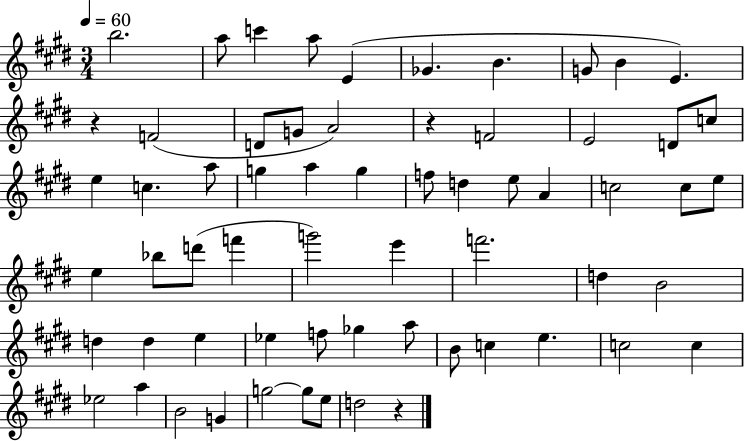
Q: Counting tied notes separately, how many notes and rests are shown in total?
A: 63